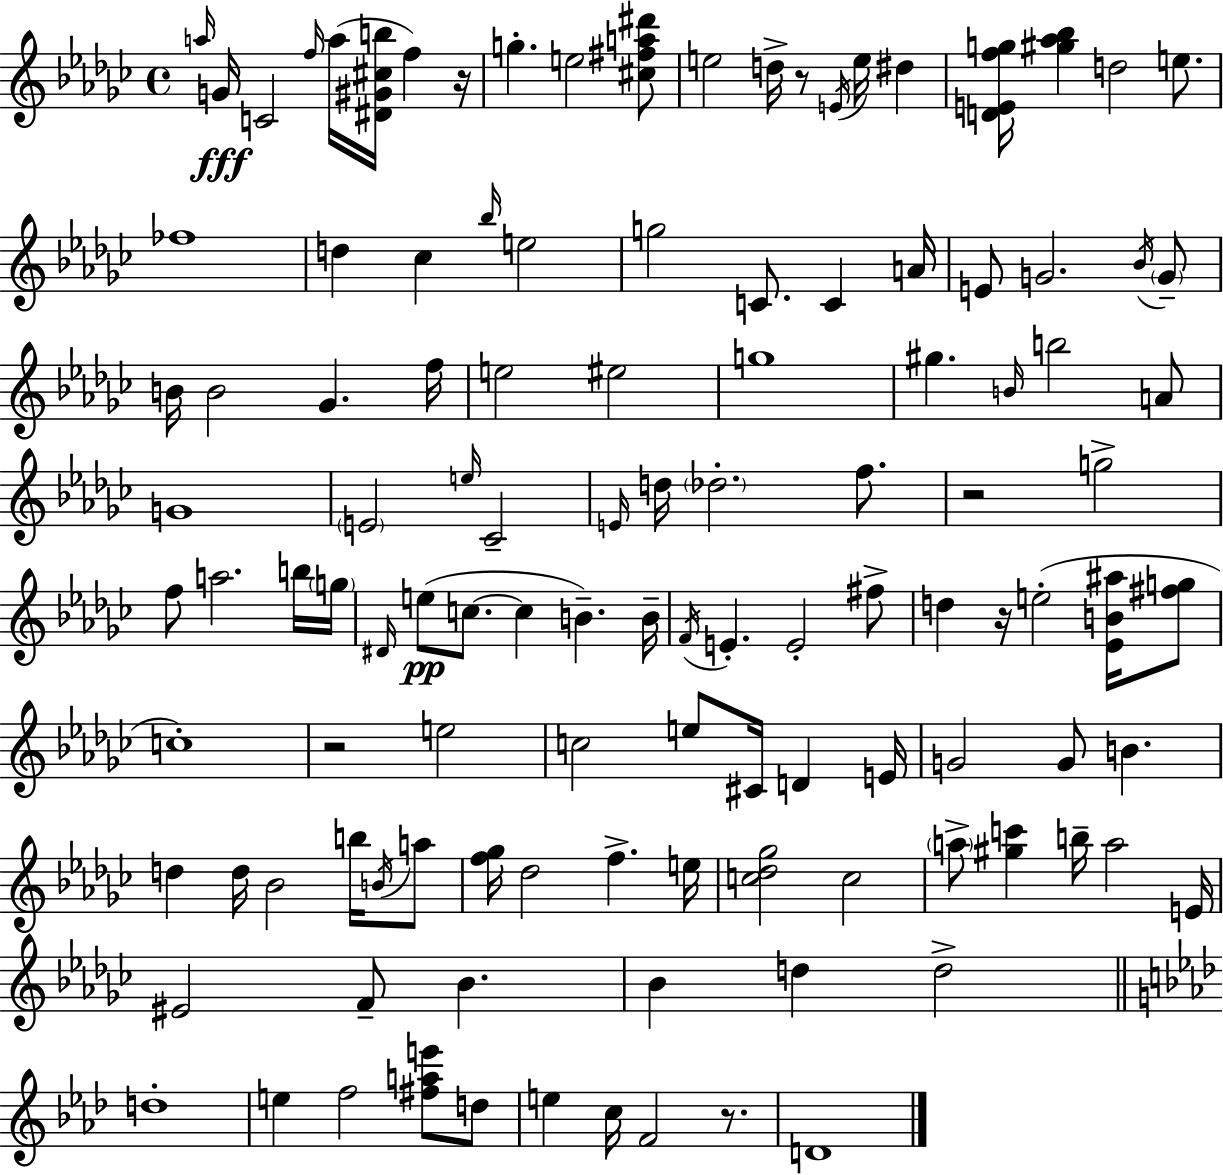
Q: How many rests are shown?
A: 6